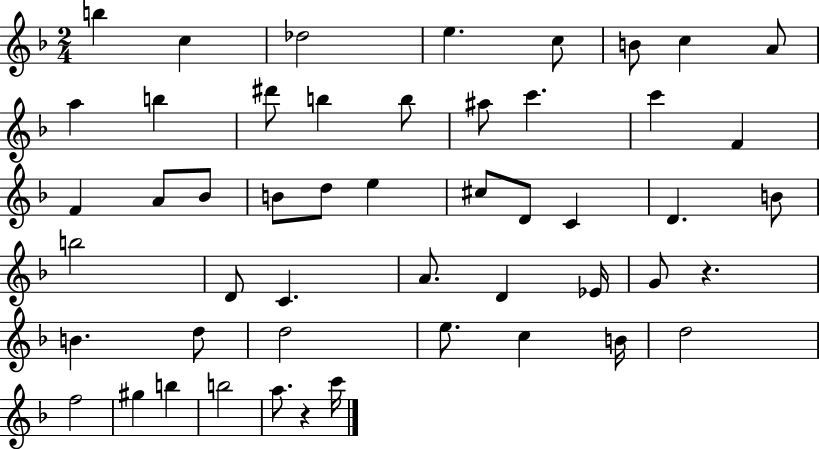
X:1
T:
M:2/4
L:1/8
K:F
=b2 c2 | _d4 | e3 c | =B c2 A |
a2 =b2 | ^d' =b2 =b | ^a c'3 | c'2 F2 |
F2 A B | =B d e2 | ^c D =C2 | D3 =B |
=b4 | D C3 | A3/2 D2 _E/2 | G z3 |
=B3 d | d4 | e3/2 c2 =B/2 | d4 |
f4 | ^g2 =b2 | =b4 | a3/2 z2 c'/2 |]